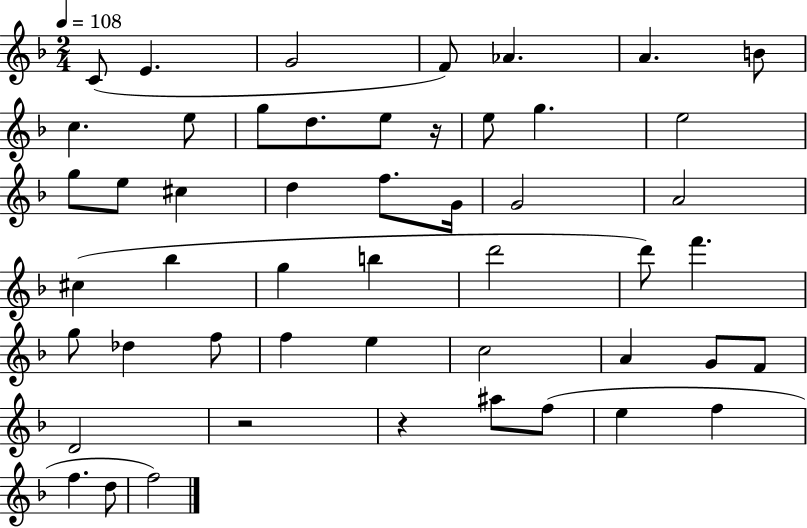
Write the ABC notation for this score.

X:1
T:
M:2/4
L:1/8
Q:1/4=108
K:F
(C E3 | G4 | F) _A3 | A3 =B |
c3 e | g d3/2 e z/2 | e g3 | e4 |
g e ^c2 | d2 f3/2 G/2 | G4 | A4 |
(^c2 b2 | g2 =b2 | d'4 | d') f'3 |
g _d2 f | f2 e2 | c4 | A2 G F |
D4 | z4 | z2 ^a (f | e2 f2 |
f3 d | f4) |]